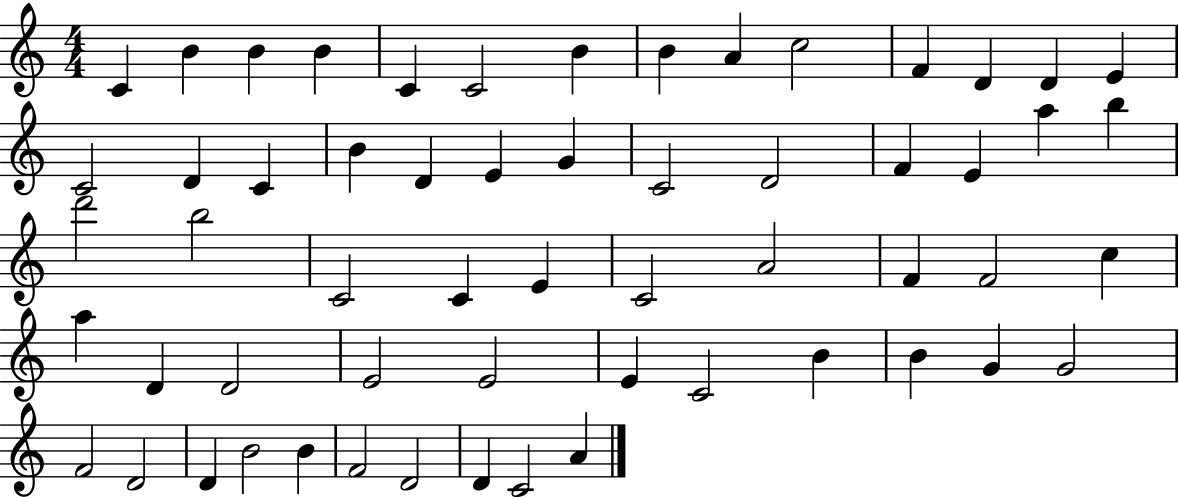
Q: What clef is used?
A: treble